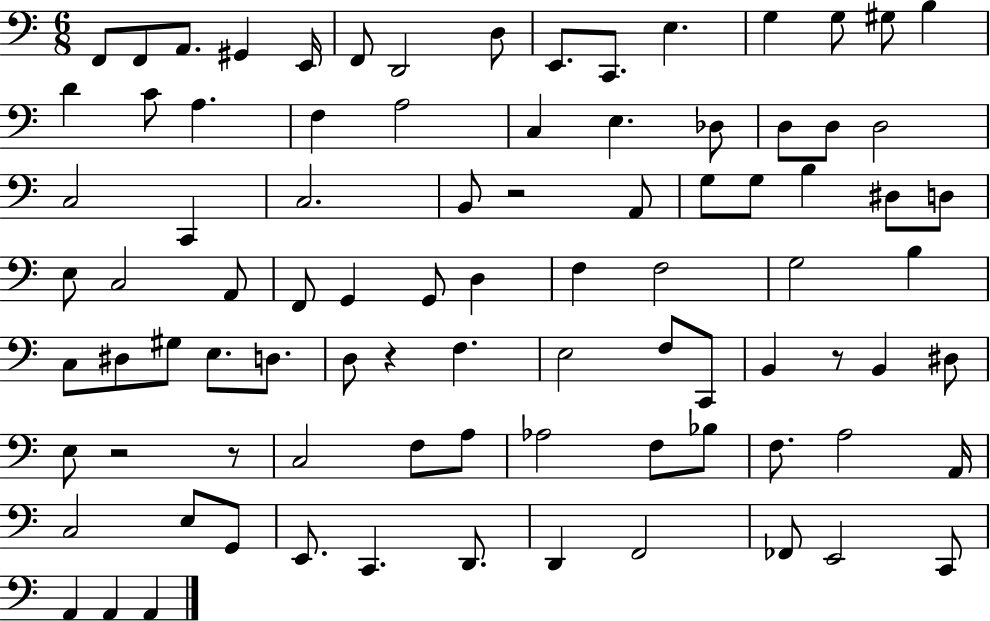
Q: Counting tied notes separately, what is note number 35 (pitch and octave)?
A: D#3